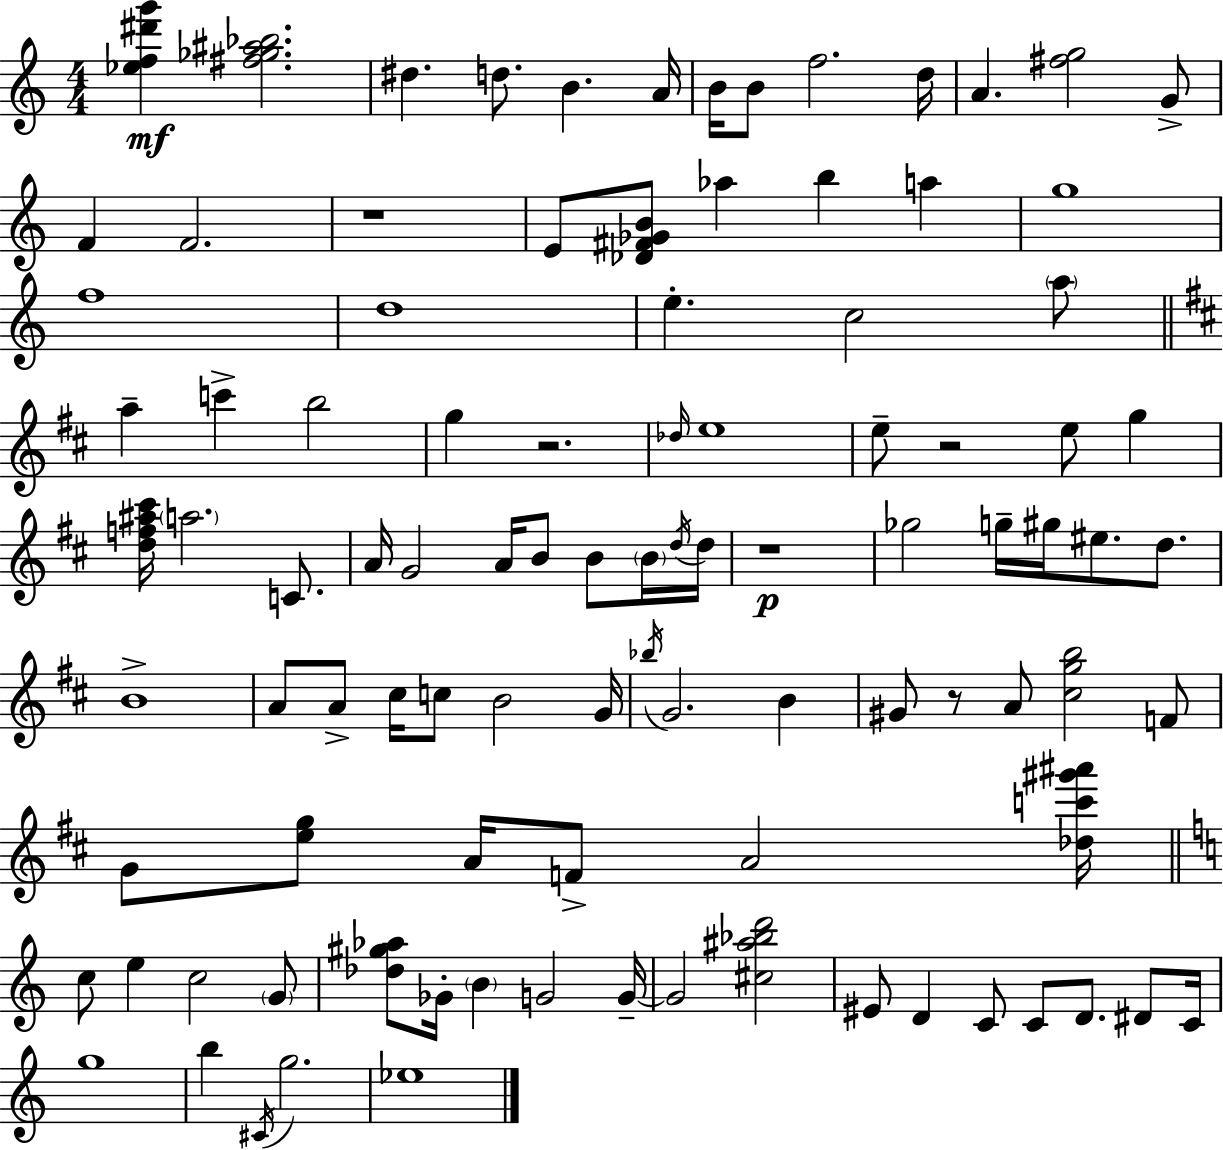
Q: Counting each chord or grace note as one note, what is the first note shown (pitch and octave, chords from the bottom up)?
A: [Eb5,F5,D#6,G6]